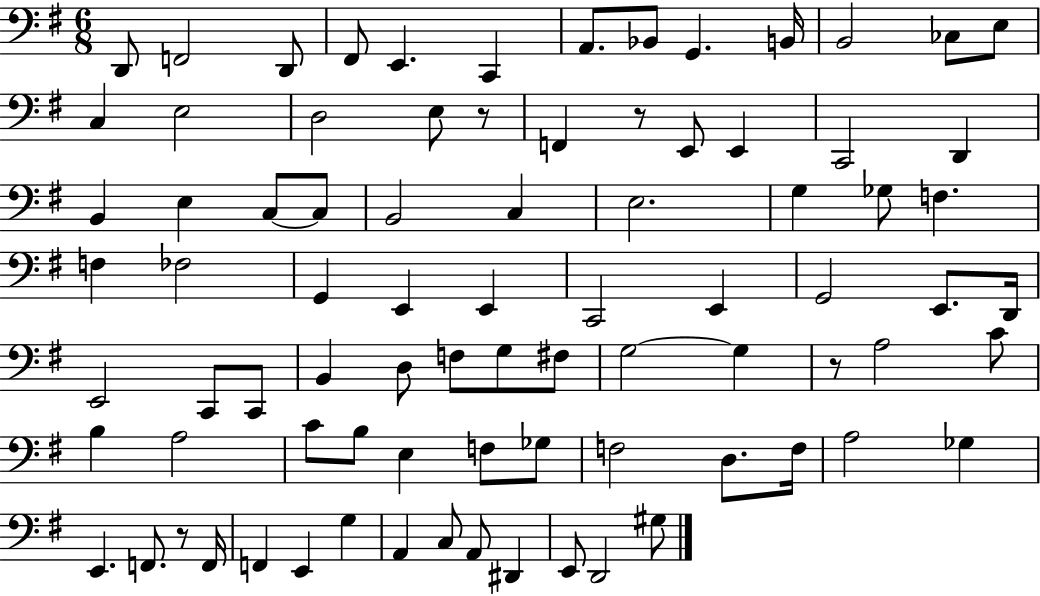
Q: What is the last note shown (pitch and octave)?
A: G#3